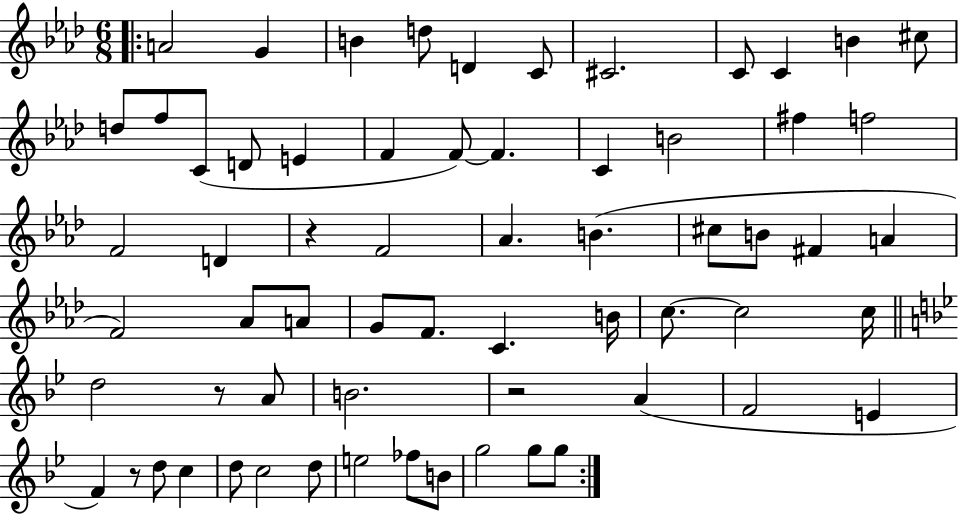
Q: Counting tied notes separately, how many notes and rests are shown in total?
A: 64